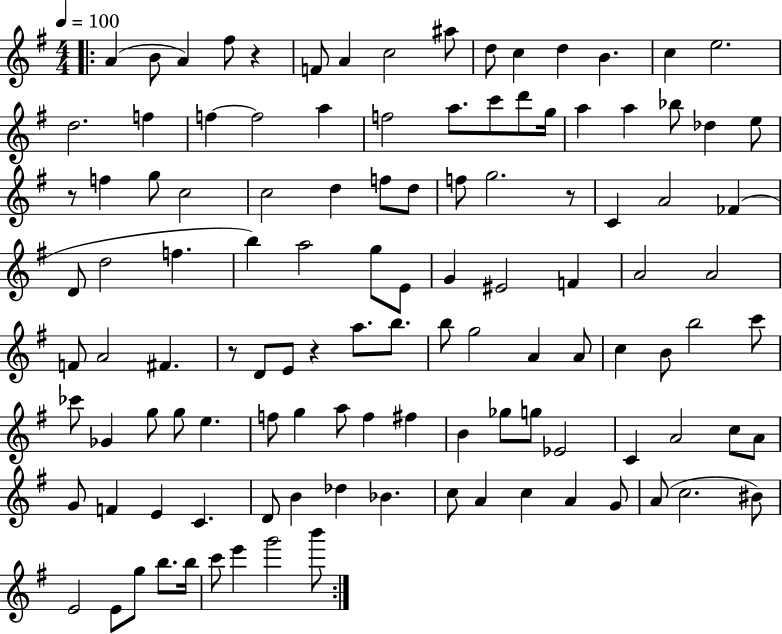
A4/q B4/e A4/q F#5/e R/q F4/e A4/q C5/h A#5/e D5/e C5/q D5/q B4/q. C5/q E5/h. D5/h. F5/q F5/q F5/h A5/q F5/h A5/e. C6/e D6/e G5/s A5/q A5/q Bb5/e Db5/q E5/e R/e F5/q G5/e C5/h C5/h D5/q F5/e D5/e F5/e G5/h. R/e C4/q A4/h Fb4/q D4/e D5/h F5/q. B5/q A5/h G5/e E4/e G4/q E#4/h F4/q A4/h A4/h F4/e A4/h F#4/q. R/e D4/e E4/e R/q A5/e. B5/e. B5/e G5/h A4/q A4/e C5/q B4/e B5/h C6/e Cb6/e Gb4/q G5/e G5/e E5/q. F5/e G5/q A5/e F5/q F#5/q B4/q Gb5/e G5/e Eb4/h C4/q A4/h C5/e A4/e G4/e F4/q E4/q C4/q. D4/e B4/q Db5/q Bb4/q. C5/e A4/q C5/q A4/q G4/e A4/e C5/h. B#4/e E4/h E4/e G5/e B5/e. B5/s C6/e E6/q G6/h B6/e